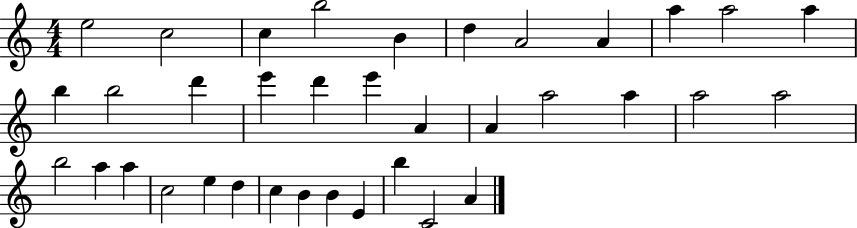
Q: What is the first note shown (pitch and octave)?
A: E5